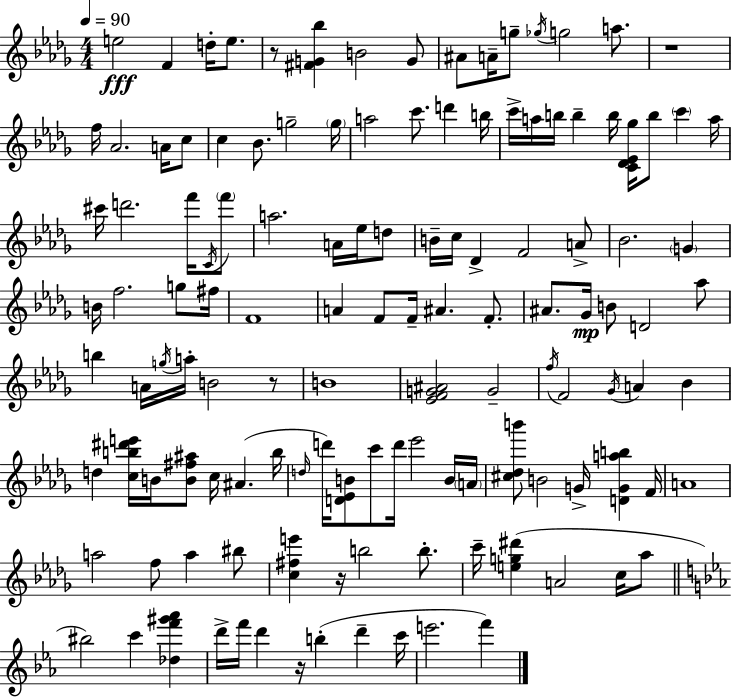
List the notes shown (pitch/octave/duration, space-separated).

E5/h F4/q D5/s E5/e. R/e [F#4,G4,Bb5]/q B4/h G4/e A#4/e A4/s G5/e {Gb5/s} G5/h A5/e. R/w F5/s Ab4/h. A4/s C5/e C5/q Bb4/e. G5/h G5/s A5/h C6/e. D6/q B5/s C6/s A5/s B5/s B5/q B5/s [C4,Db4,Eb4,Gb5]/s B5/e C6/q A5/s C#6/s D6/h. F6/s {C4/s} F6/e A5/h. A4/s Eb5/s D5/e B4/s C5/s Db4/q F4/h A4/e Bb4/h. G4/q B4/s F5/h. G5/e F#5/s F4/w A4/q F4/e F4/s A#4/q. F4/e. A#4/e. Gb4/s B4/e D4/h Ab5/e B5/q A4/s {G5/s} A5/s B4/h R/e B4/w [Eb4,F4,G4,A#4]/h G4/h {F5/s} F4/h {Gb4/s} A4/q Bb4/q D5/q [C5,B5,D#6,E6]/s B4/s [B4,F#5,A#5]/e C5/s A#4/q. B5/s {D5/s} D6/s [D4,Eb4,B4]/e C6/e D6/s Eb6/h B4/s A4/s [C#5,Db5,B6]/e B4/h G4/s [D4,G4,A5,B5]/q F4/s A4/w A5/h F5/e A5/q B#5/e [C5,F#5,E6]/q R/s B5/h B5/e. C6/s [E5,G5,D#6]/q A4/h C5/s Ab5/e B#5/h C6/q [Db5,F6,G#6,Ab6]/q D6/s F6/s D6/q R/s B5/q D6/q C6/s E6/h. F6/q